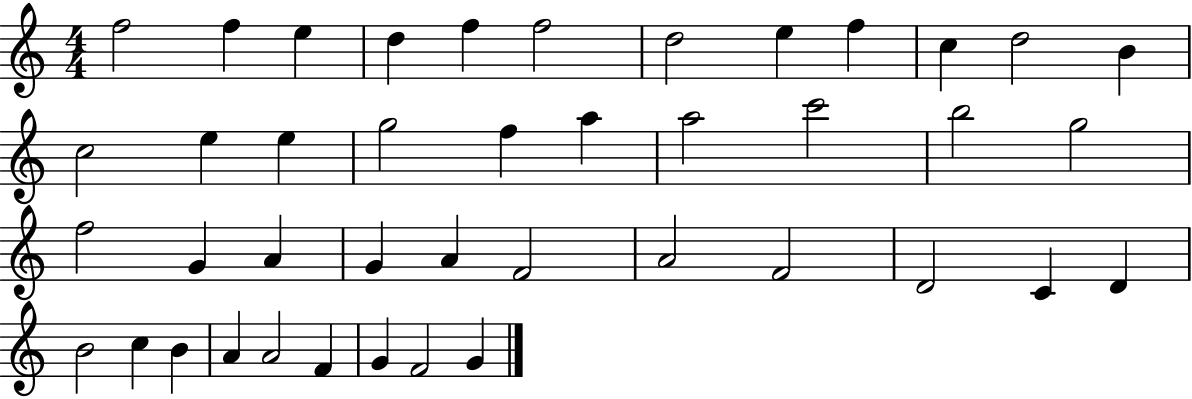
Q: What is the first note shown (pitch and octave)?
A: F5